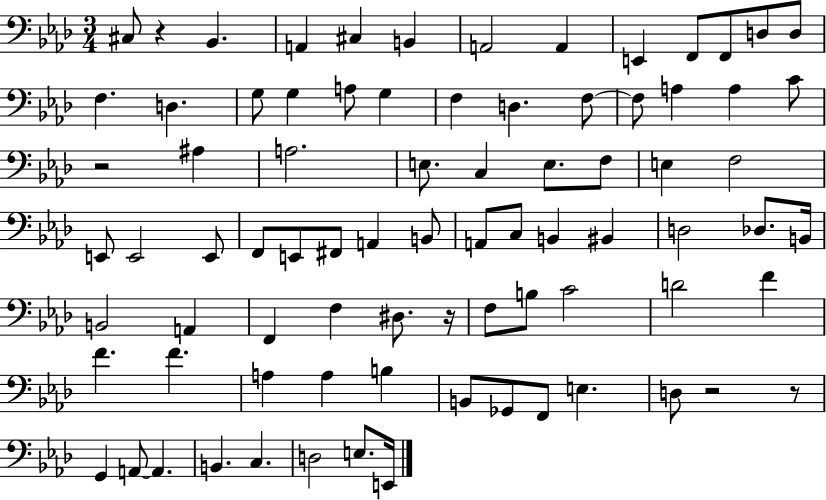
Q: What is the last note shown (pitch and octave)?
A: E2